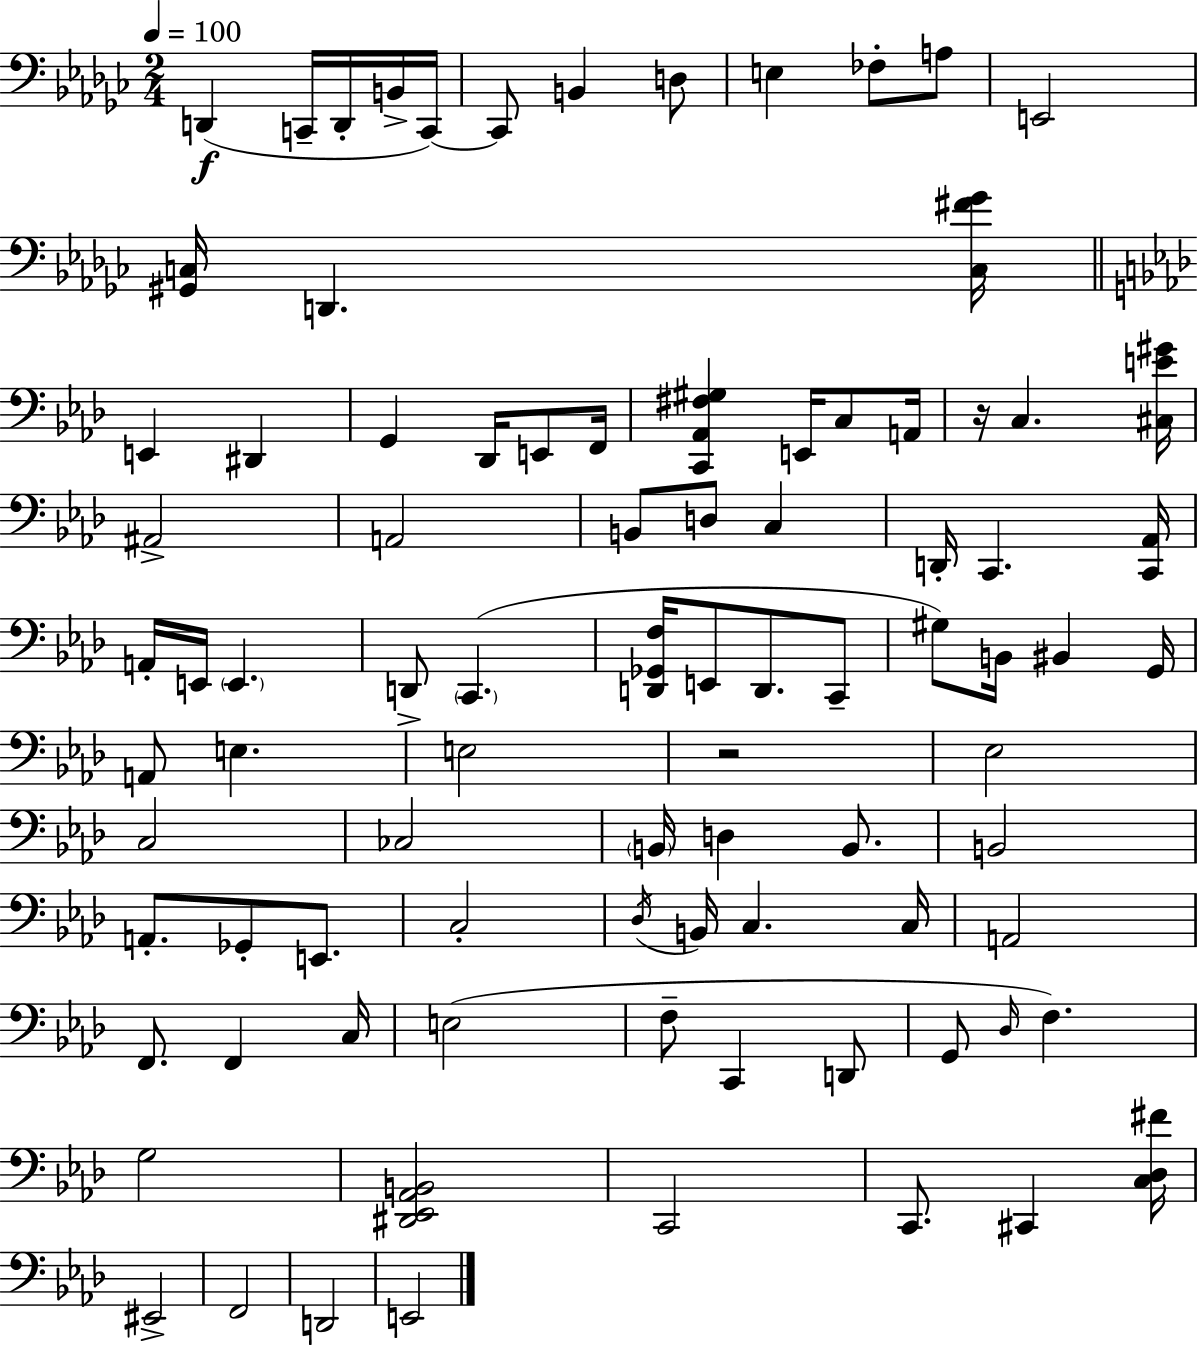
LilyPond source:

{
  \clef bass
  \numericTimeSignature
  \time 2/4
  \key ees \minor
  \tempo 4 = 100
  d,4(\f c,16-- d,16-. b,16-> c,16~) | c,8 b,4 d8 | e4 fes8-. a8 | e,2 | \break <gis, c>16 d,4. <c fis' ges'>16 | \bar "||" \break \key aes \major e,4 dis,4 | g,4 des,16 e,8 f,16 | <c, aes, fis gis>4 e,16 c8 a,16 | r16 c4. <cis e' gis'>16 | \break ais,2-> | a,2 | b,8 d8 c4 | d,16-. c,4. <c, aes,>16 | \break a,16-. e,16 \parenthesize e,4. | d,8-> \parenthesize c,4.( | <d, ges, f>16 e,8 d,8. c,8-- | gis8) b,16 bis,4 g,16 | \break a,8 e4. | e2 | r2 | ees2 | \break c2 | ces2 | \parenthesize b,16 d4 b,8. | b,2 | \break a,8.-. ges,8-. e,8. | c2-. | \acciaccatura { des16 } b,16 c4. c16 | a,2 | \break f,8. f,4 c16 | e2( | f8-- c,4 d,8 | g,8 \grace { des16 }) f4. | \break g2 | <dis, ees, aes, b,>2 | c,2 | c,8. cis,4 <c des fis'>16 | \break eis,2-> | f,2 | d,2 | e,2 | \break \bar "|."
}